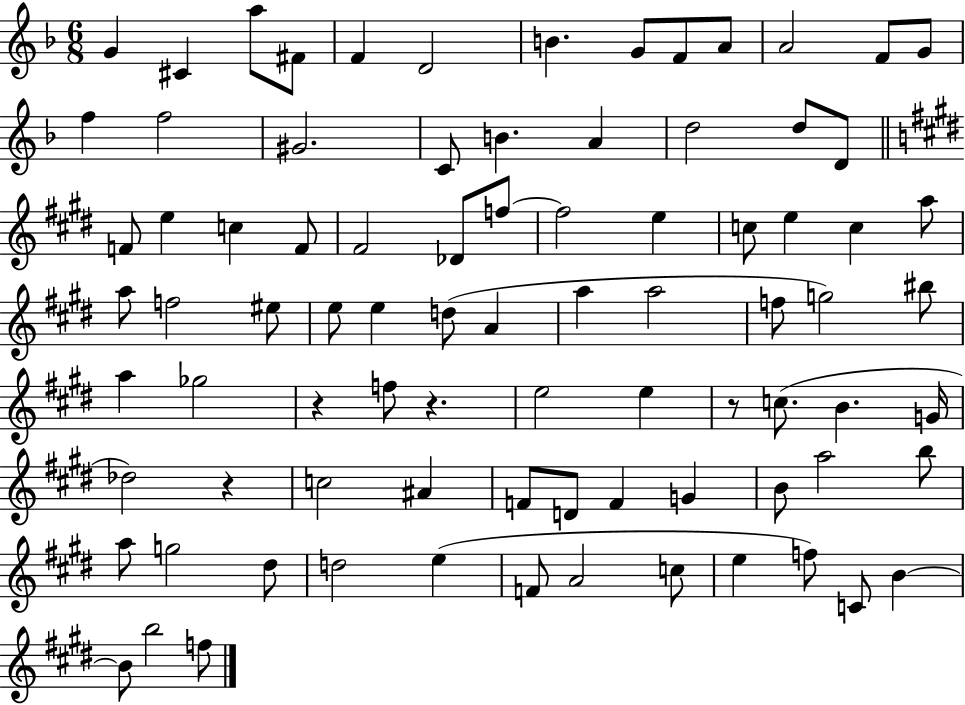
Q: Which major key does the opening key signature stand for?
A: F major